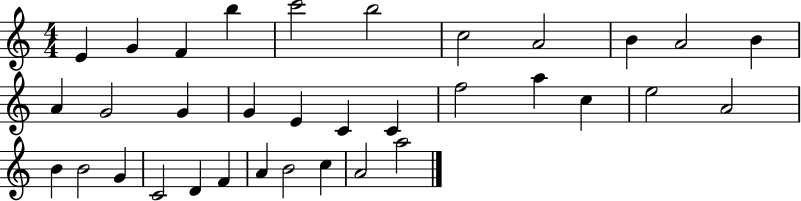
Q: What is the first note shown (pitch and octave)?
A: E4